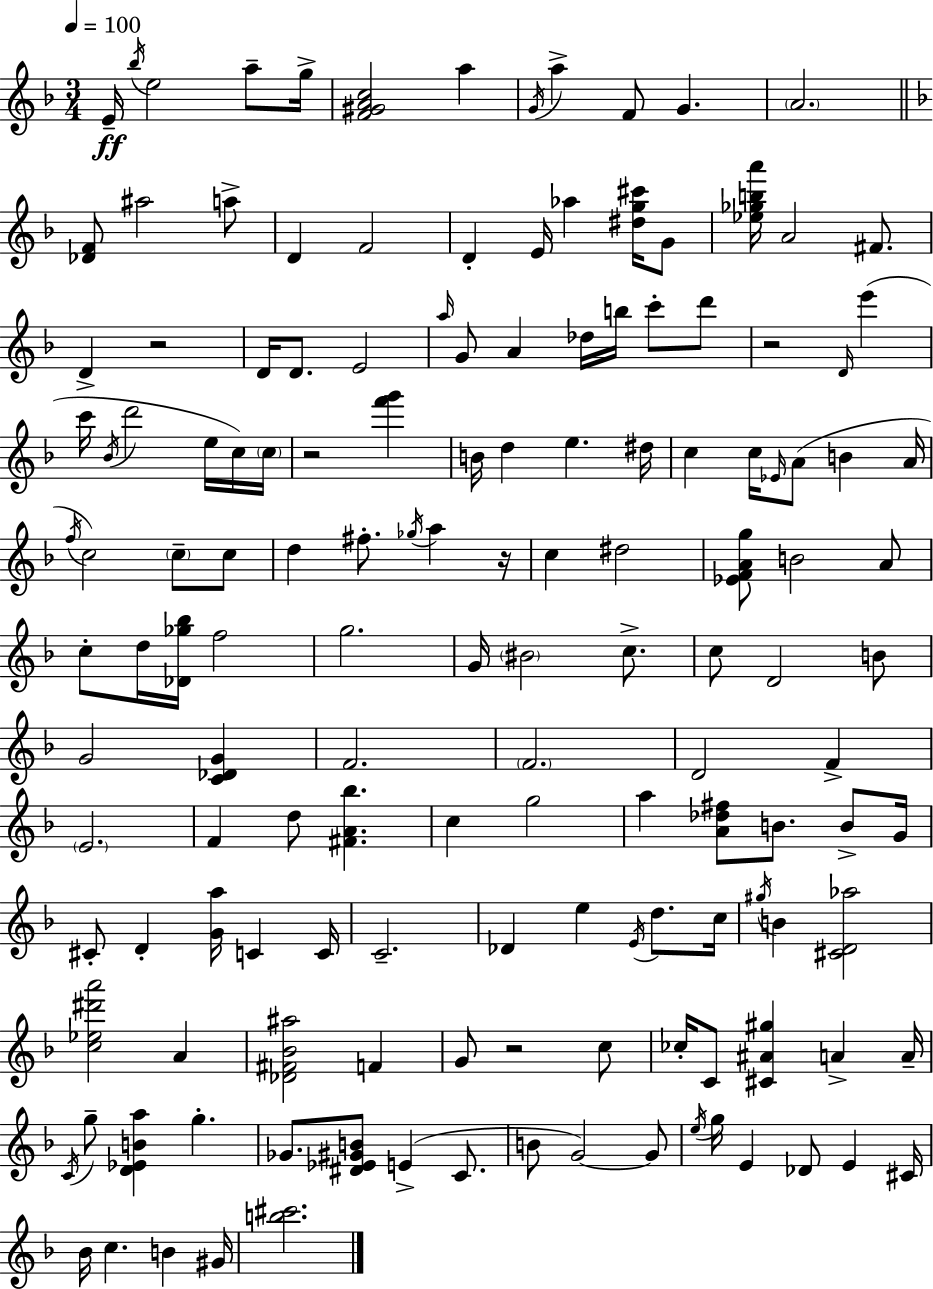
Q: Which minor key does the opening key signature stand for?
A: D minor